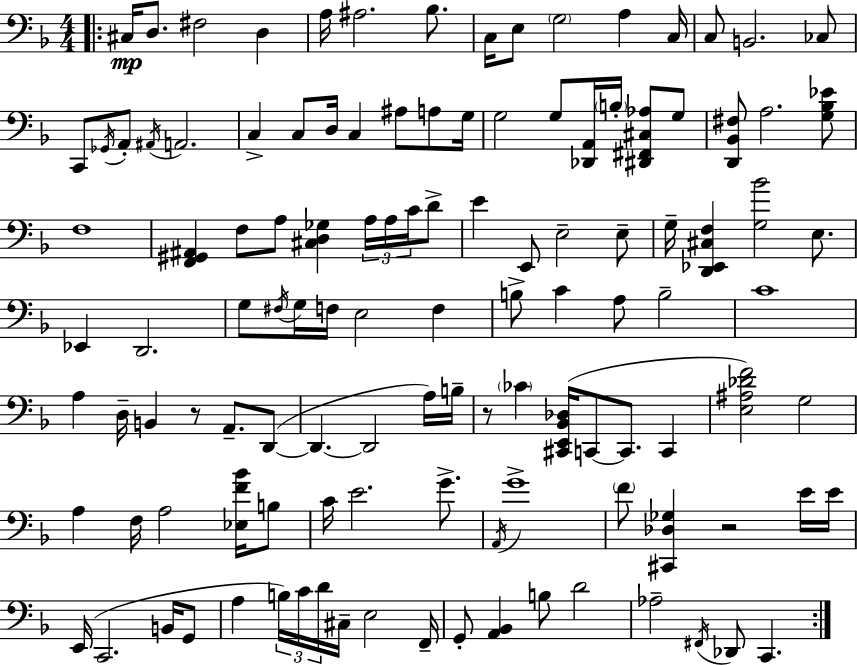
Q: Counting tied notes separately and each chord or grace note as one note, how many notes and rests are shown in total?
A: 118